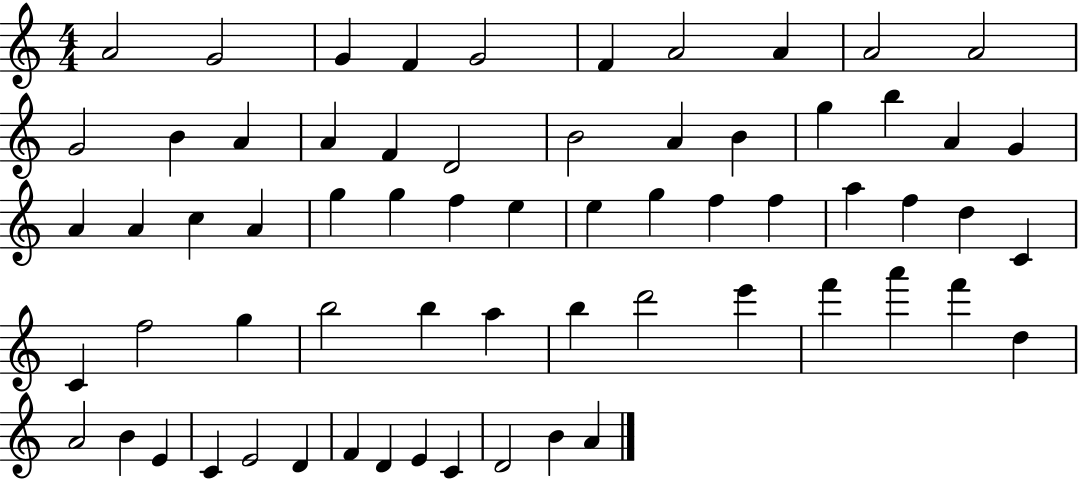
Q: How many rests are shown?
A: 0